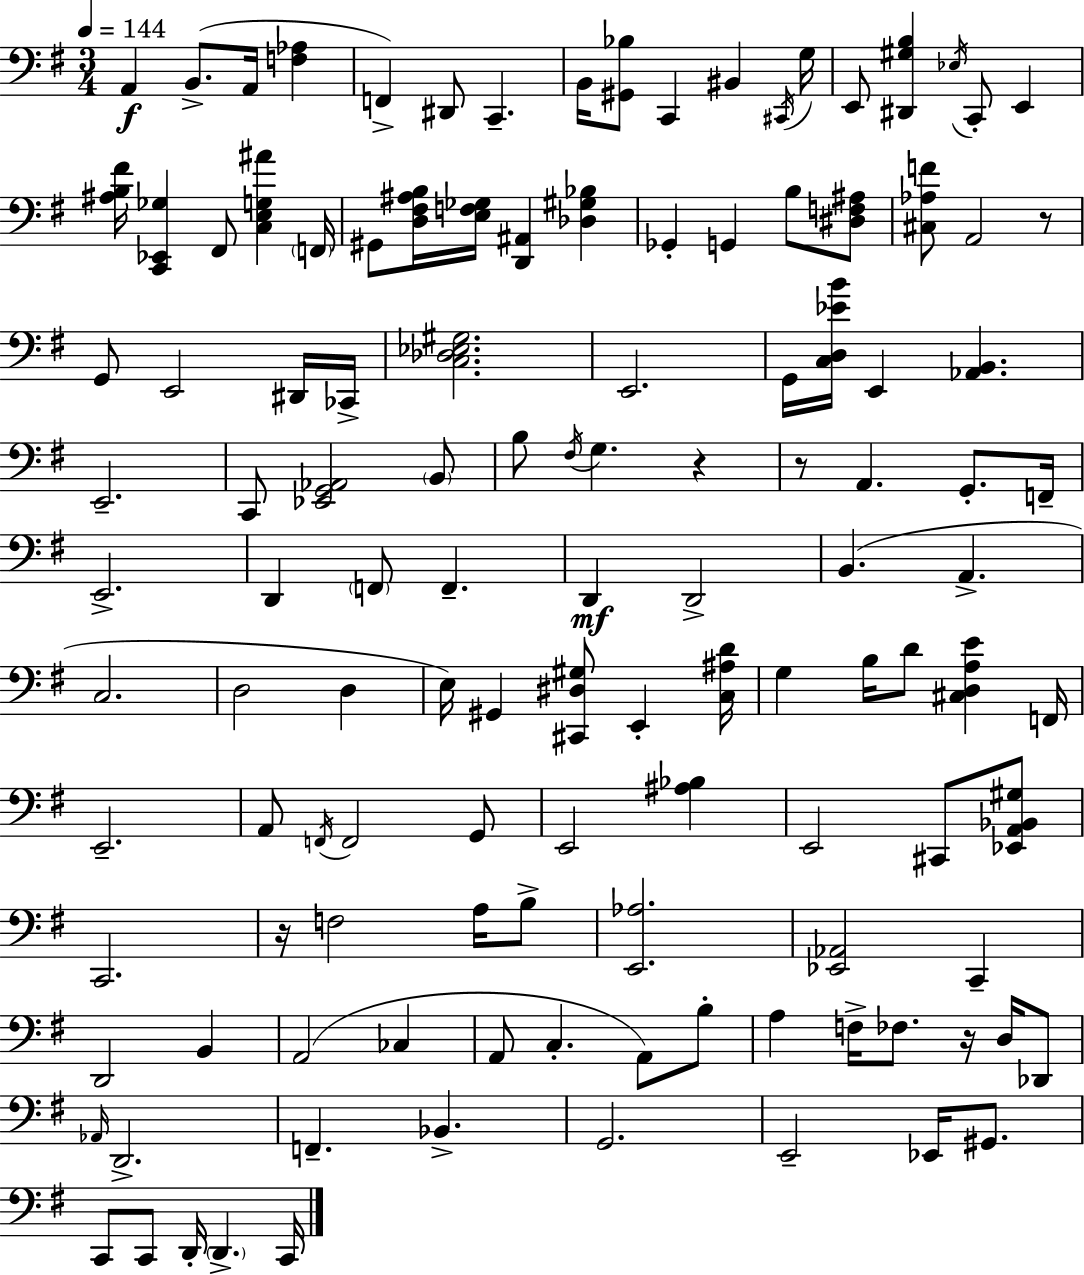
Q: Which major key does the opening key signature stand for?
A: G major